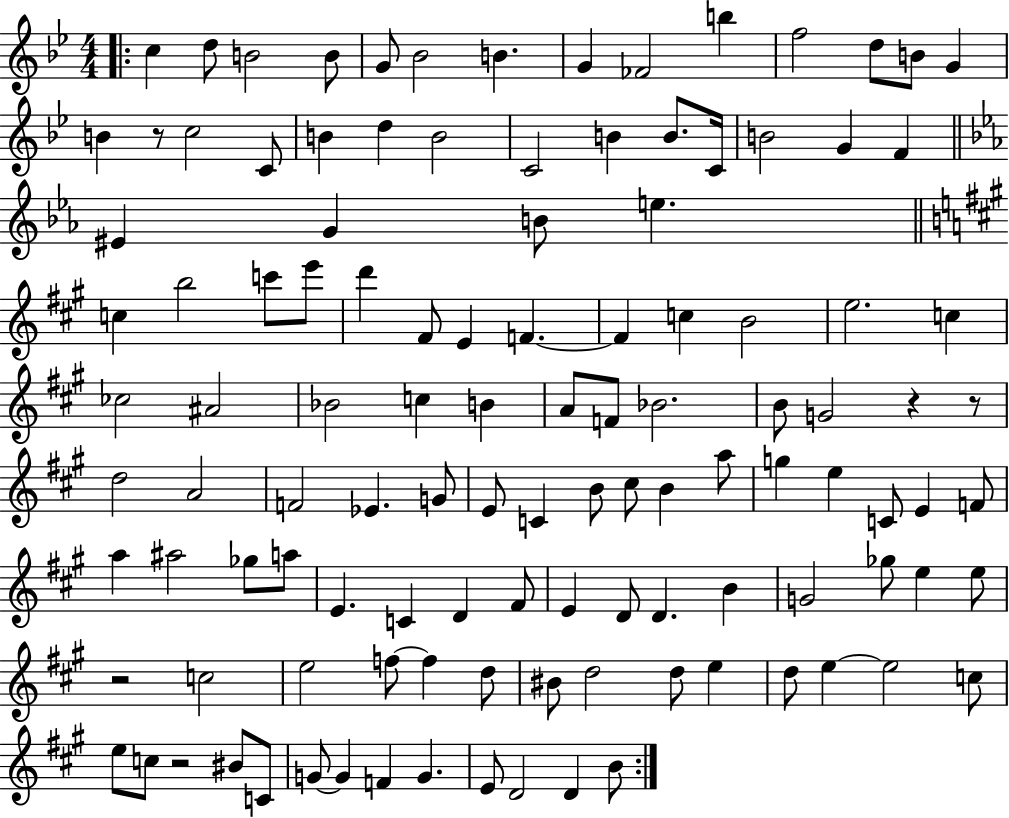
X:1
T:
M:4/4
L:1/8
K:Bb
|: c2 d =B4 =B | G B4 =B3 | G2 _F4 =b2 | f4 d =B G2 |
=B2 z c4 C | =B2 d2 =B4 | C4 =B2 =B3/2 C/2 | =B4 G2 F2 ||
K:Eb
^E2 G2 =B =e3 ||
K:A
=c2 b4 =c' e' | d'2 F E2 =F3- | =F2 =c2 B4 | e6 =c2 |
_c4 ^A4 | _B4 =c2 =B2 | A =F _B6 | B =G4 z2 z |
d4 A4 | =F4 _E3 =G | E =C2 B ^c B2 a | =g2 e2 =C E2 =F |
a2 ^a4 _g =a | E3 =C2 D2 F | E2 D D3 B2 | =G4 _g e2 e |
z4 =c4 | e4 =f- =f2 d | ^B d4 d e2 | d e2- e4 =c |
e =c z4 ^B =C | =G- =G2 =F2 =G3 | E D4 D2 B :|